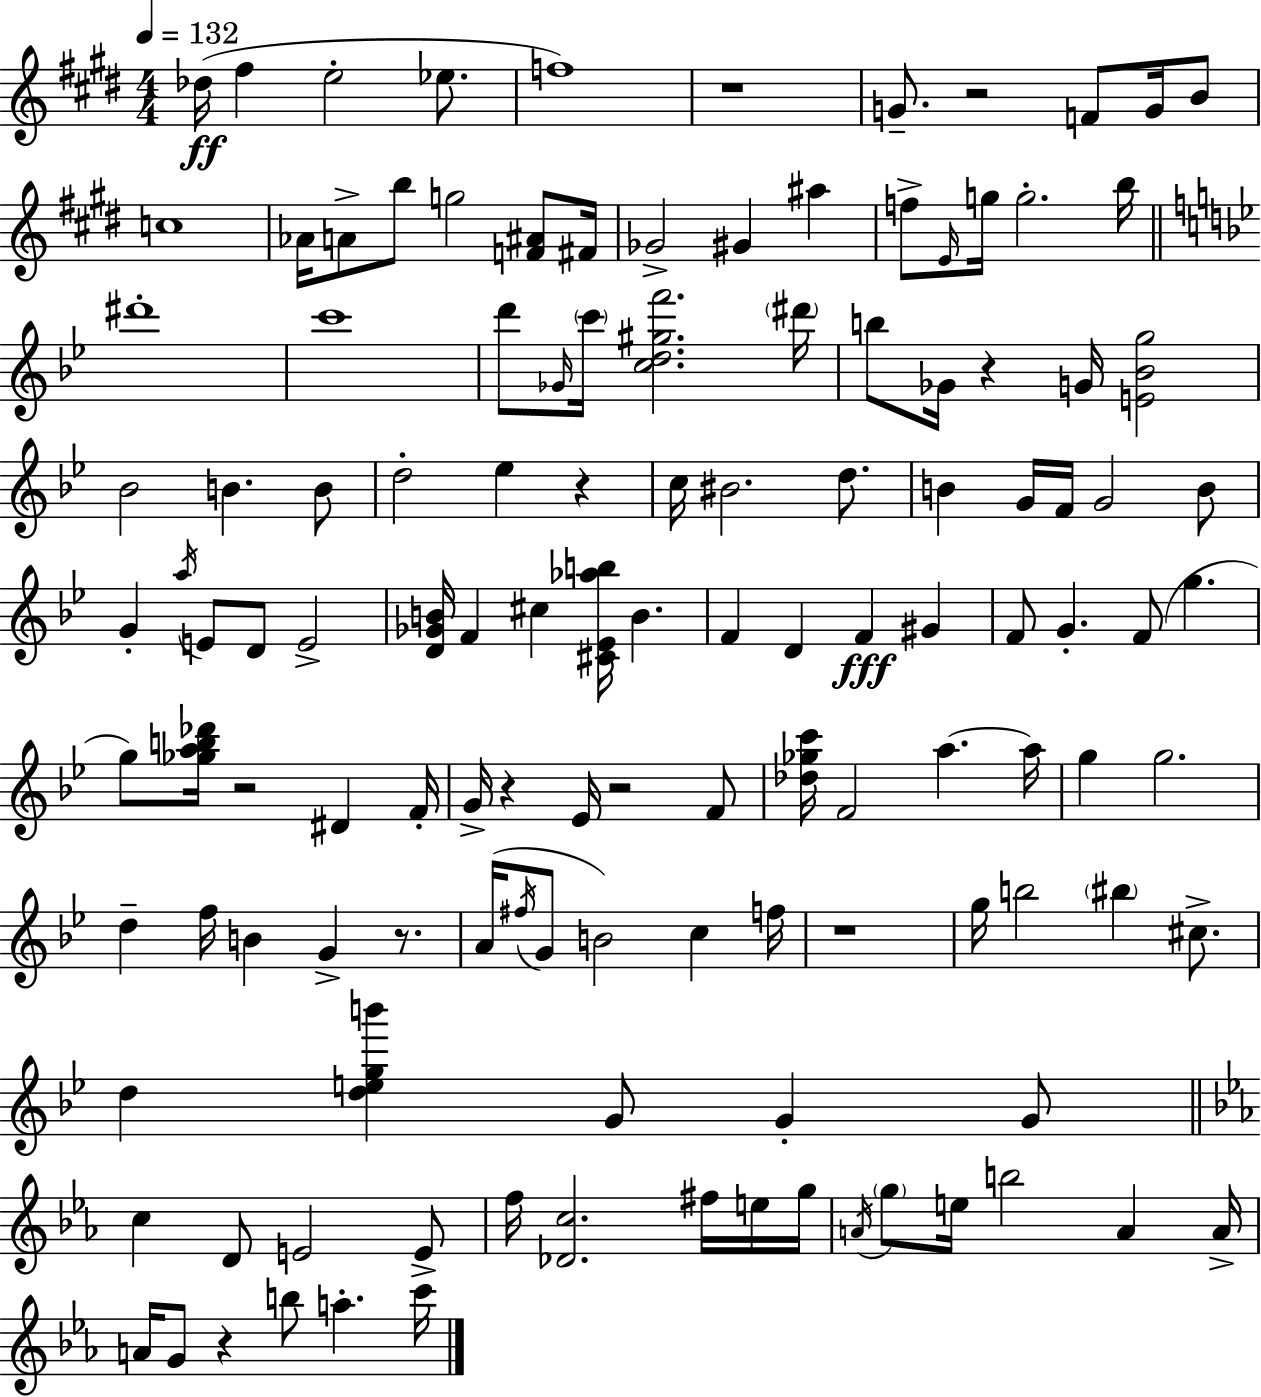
Db5/s F#5/q E5/h Eb5/e. F5/w R/w G4/e. R/h F4/e G4/s B4/e C5/w Ab4/s A4/e B5/e G5/h [F4,A#4]/e F#4/s Gb4/h G#4/q A#5/q F5/e {E4/s} G5/s G5/h. B5/s D#6/w C6/w D6/e {Gb4/s} C6/s [C5,D5,G#5,F6]/h. D#6/s B5/e Gb4/s R/q G4/s [E4,Bb4,G5]/h Bb4/h B4/q. B4/e D5/h Eb5/q R/q C5/s B#4/h. D5/e. B4/q G4/s F4/s G4/h B4/e G4/q {A5/s} E4/e D4/e E4/h [D4,Gb4,B4]/s F4/q C#5/q [C#4,Eb4,Ab5,B5]/s B4/q. F4/q D4/q F4/q G#4/q F4/e G4/q. F4/e G5/q. G5/e [Gb5,A5,B5,Db6]/s R/h D#4/q F4/s G4/s R/q Eb4/s R/h F4/e [Db5,Gb5,C6]/s F4/h A5/q. A5/s G5/q G5/h. D5/q F5/s B4/q G4/q R/e. A4/s {F#5/s} G4/e B4/h C5/q F5/s R/w G5/s B5/h B#5/q C#5/e. D5/q [D5,E5,G5,B6]/q G4/e G4/q G4/e C5/q D4/e E4/h E4/e F5/s [Db4,C5]/h. F#5/s E5/s G5/s {A4/s} G5/e E5/s B5/h A4/q A4/s A4/s G4/e R/q B5/e A5/q. C6/s